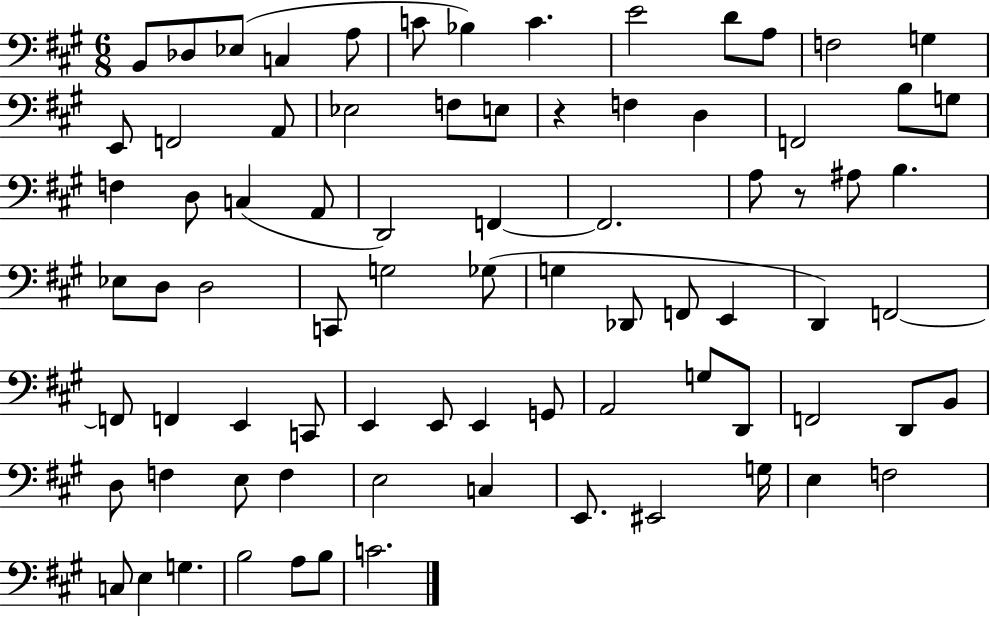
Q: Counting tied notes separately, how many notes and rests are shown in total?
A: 80